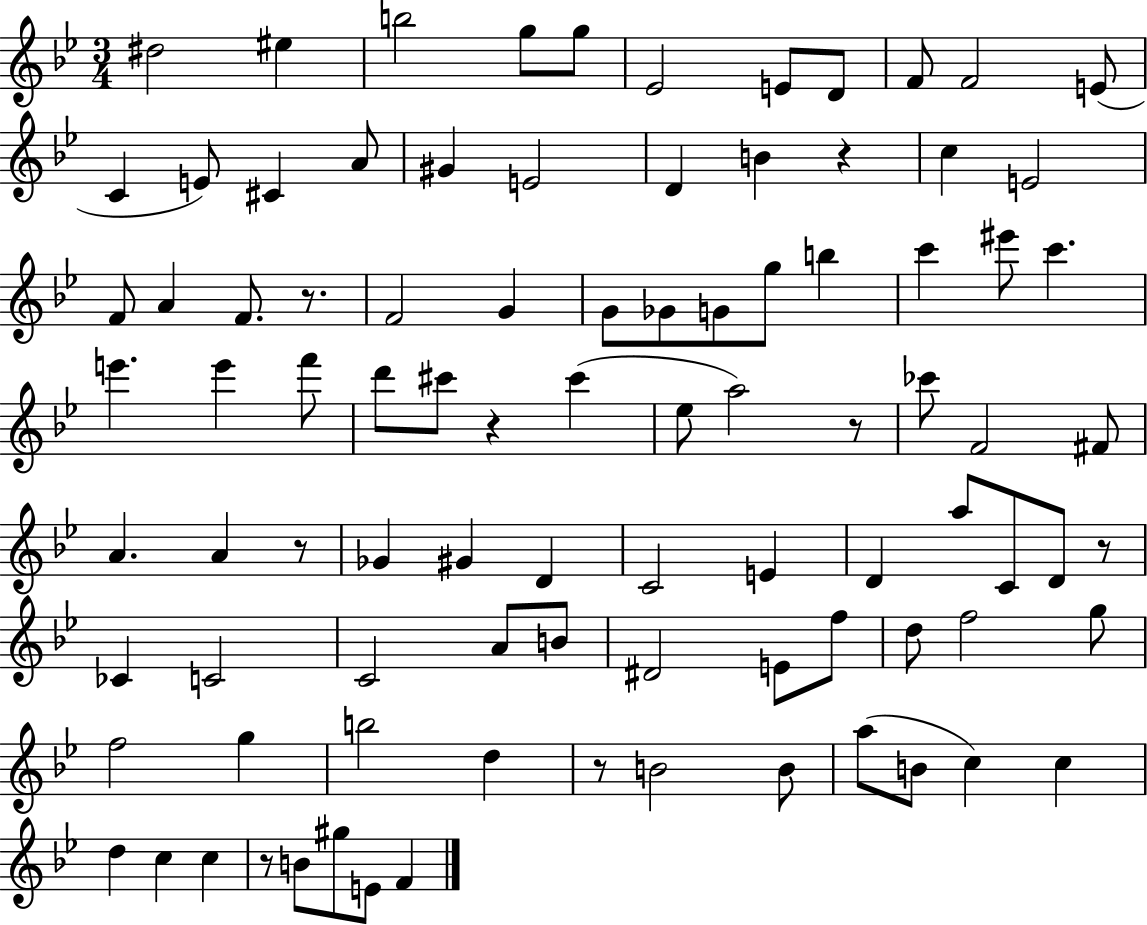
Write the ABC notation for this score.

X:1
T:
M:3/4
L:1/8
K:Bb
^d4 ^e2 | =b4 g g | E4 =E D | F F4 (=E |
C2 =E) ^C2 A | ^G2 =E4 | D2 =B2 z2 | c2 =E4 |
F A2 F3/2 z3/2 | F4 G2 | G _G =G =g =b2 | c'2 ^e' c'3 |
=e'3 =e'2 f' | d' ^c' z2 (^c'2 | e a4) z | _c' F4 ^F |
A3 A2 z | _G2 ^G2 D2 | C4 =E2 | D2 a C D z |
_C2 =C4 | C4 A =B | ^D4 =E f | d f4 g |
f4 g2 | =b4 d2 | z =B4 =B | (a =B c2) c2 |
d2 c2 c2 | z =B ^g =E F2 |]